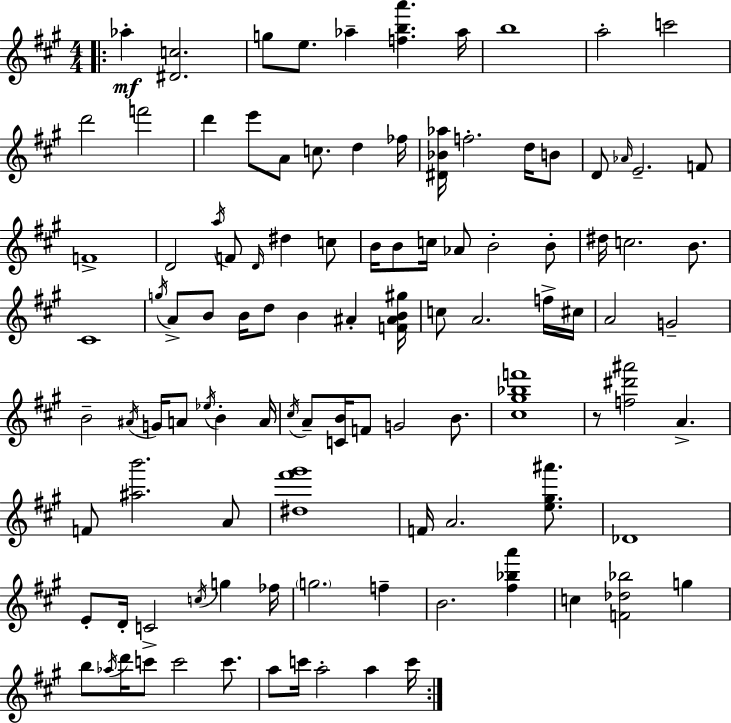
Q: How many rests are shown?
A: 1